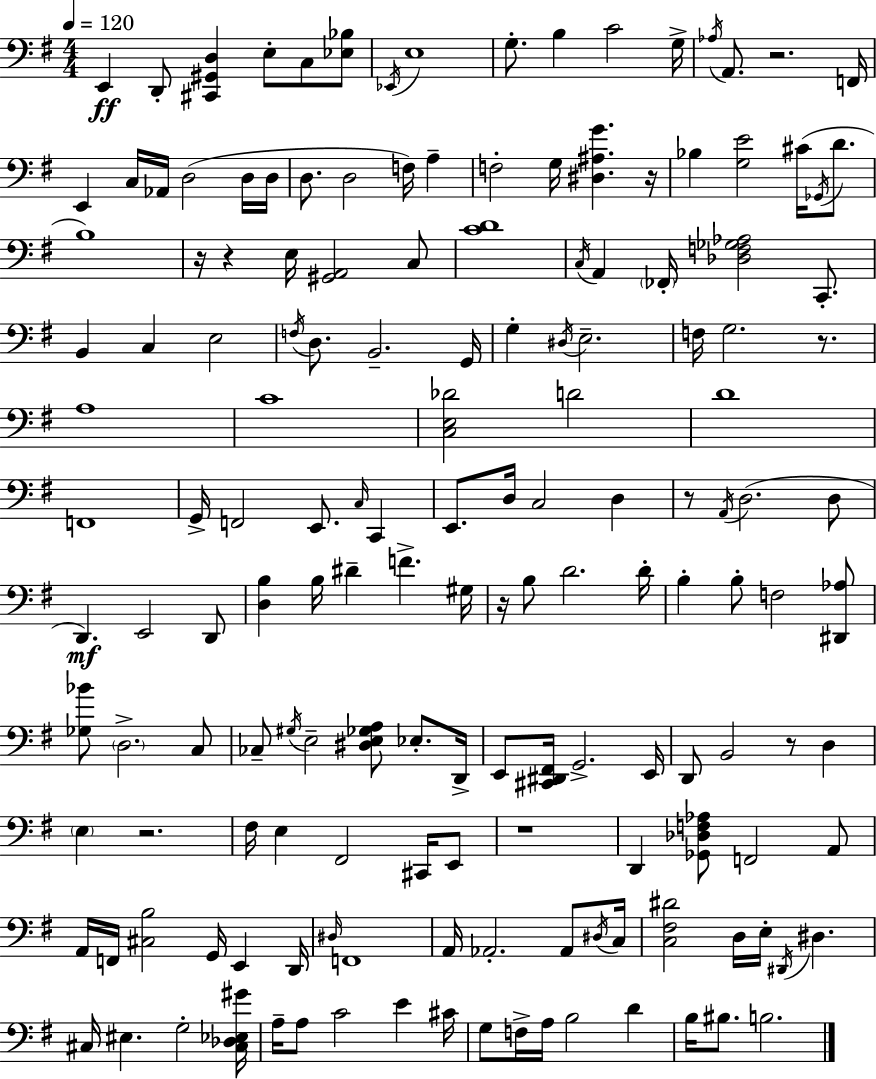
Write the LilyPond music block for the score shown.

{
  \clef bass
  \numericTimeSignature
  \time 4/4
  \key g \major
  \tempo 4 = 120
  e,4\ff d,8-. <cis, gis, d>4 e8-. c8 <ees bes>8 | \acciaccatura { ees,16 } e1 | g8.-. b4 c'2 g16-> | \acciaccatura { aes16 } a,8. r2. f,16 | \break e,4 c16 aes,16 d2( d16 d16 | d8. d2 f16) a4-- | f2-. g16 <dis ais g'>4. r16 | bes4 <g e'>2 cis'16( \acciaccatura { ges,16 } d'8. | \break b1) | r16 r4 e16 <gis, a,>2 c8 | <c' d'>1 | \acciaccatura { c16 } a,4 \parenthesize fes,16-. <des f ges aes>2 c,8.-. | \break b,4 c4 e2 | \acciaccatura { f16 } d8. b,2.-- g,16 | g4-. \acciaccatura { dis16 } e2.-- | f16 g2. r8. | \break a1 | c'1 | <c e des'>2 d'2 | d'1 | \break f,1 | g,16-> f,2 e,8. \grace { c16 } c,4 | e,8. d16 c2 d4 | r8 \acciaccatura { a,16 } d2.( d8 | \break d,4.\mf) e,2 d,8 | <d b>4 b16 dis'4-- f'4.-> gis16 | r16 b8 d'2. d'16-. | b4-. b8-. f2 <dis, aes>8 | \break <ges bes'>8 \parenthesize d2.-> c8 | ces8-- \acciaccatura { gis16 } e2-- <dis e ges a>8 ees8.-. d,16-> | e,8 <cis, dis, fis,>16 g,2.-> e,16 | d,8 b,2 r8 d4 | \break \parenthesize e4 r2. | fis16 e4 fis,2 cis,16 e,8 | r1 | d,4 <ges, des f aes>8 f,2 a,8 | \break a,16 f,16 <cis b>2 g,16 e,4 d,16 | \grace { dis16 } f,1 | a,16 aes,2.-. aes,8 \acciaccatura { dis16 } c16 | <c fis dis'>2 d16 e16-. \acciaccatura { dis,16 } dis4. | \break cis16 eis4. g2-. <cis des ees gis'>16 | a16-- a8 c'2 e'4 cis'16 | g8 f16-> a16 b2 d'4 | b16 bis8. b2. | \break \bar "|."
}